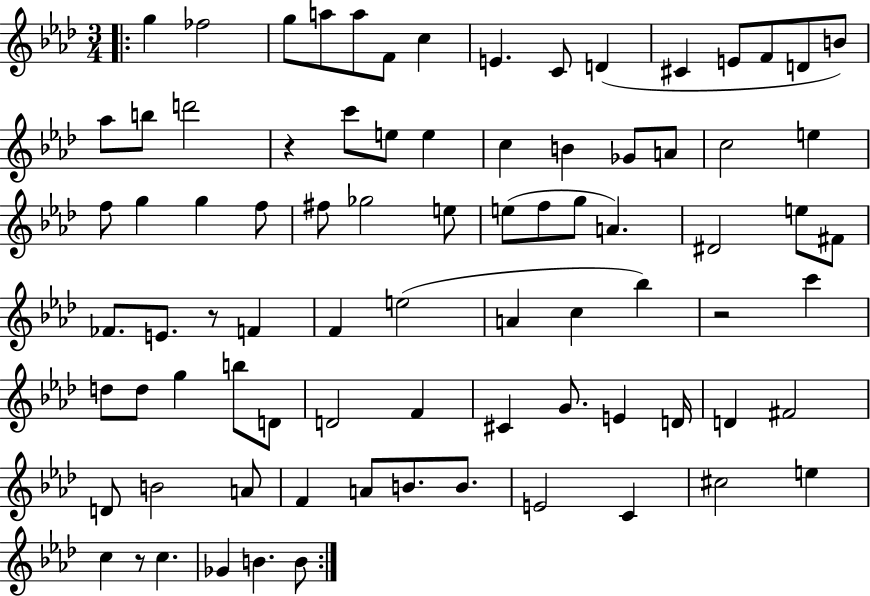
{
  \clef treble
  \numericTimeSignature
  \time 3/4
  \key aes \major
  \repeat volta 2 { \bar ".|:" g''4 fes''2 | g''8 a''8 a''8 f'8 c''4 | e'4. c'8 d'4( | cis'4 e'8 f'8 d'8 b'8) | \break aes''8 b''8 d'''2 | r4 c'''8 e''8 e''4 | c''4 b'4 ges'8 a'8 | c''2 e''4 | \break f''8 g''4 g''4 f''8 | fis''8 ges''2 e''8 | e''8( f''8 g''8 a'4.) | dis'2 e''8 fis'8 | \break fes'8. e'8. r8 f'4 | f'4 e''2( | a'4 c''4 bes''4) | r2 c'''4 | \break d''8 d''8 g''4 b''8 d'8 | d'2 f'4 | cis'4 g'8. e'4 d'16 | d'4 fis'2 | \break d'8 b'2 a'8 | f'4 a'8 b'8. b'8. | e'2 c'4 | cis''2 e''4 | \break c''4 r8 c''4. | ges'4 b'4. b'8 | }
}